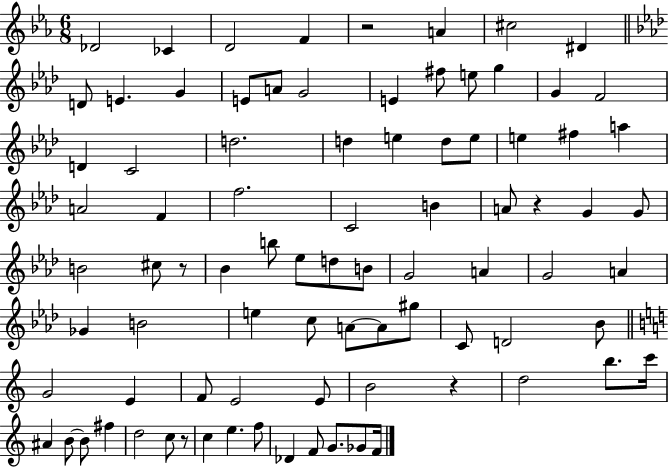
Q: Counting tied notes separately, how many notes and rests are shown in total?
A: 86